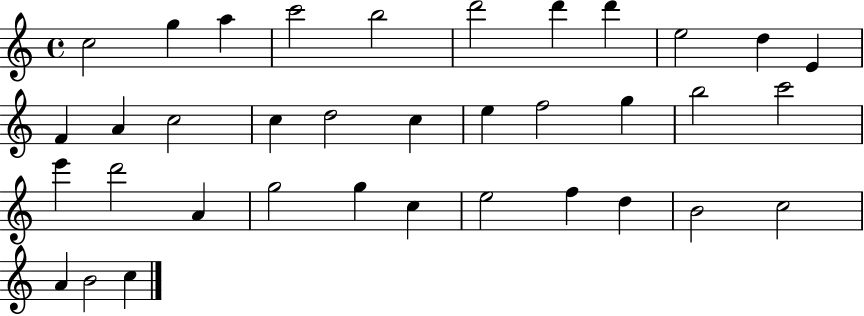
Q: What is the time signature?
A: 4/4